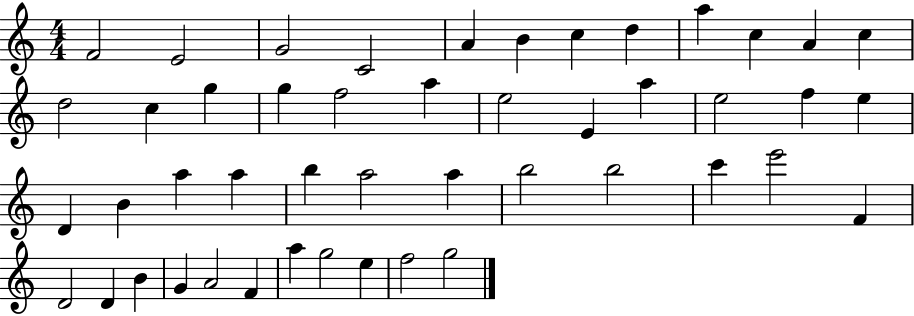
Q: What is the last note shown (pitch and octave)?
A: G5